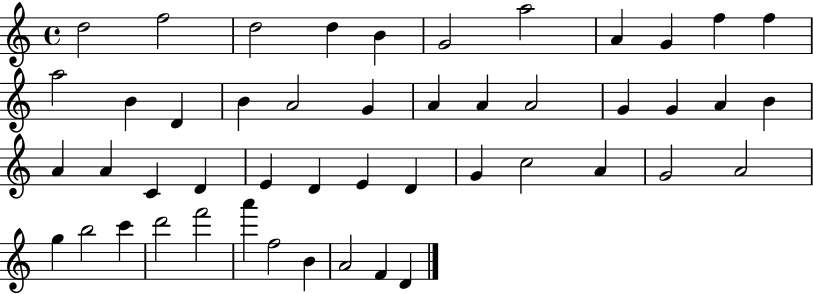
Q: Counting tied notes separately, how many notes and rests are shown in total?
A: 48